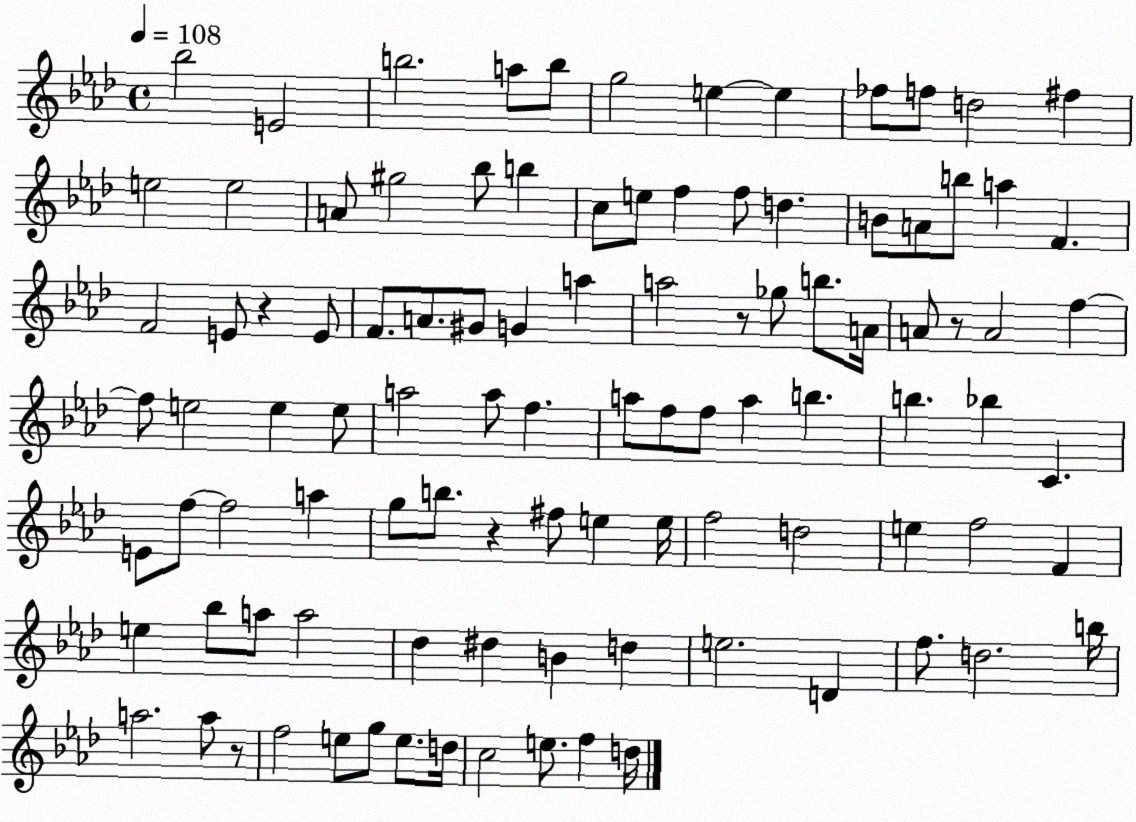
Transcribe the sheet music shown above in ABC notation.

X:1
T:
M:C
L:1/8
Q:1/4=108
K:Ab
b4 =E4 | =b6 =a =b | g4 =e2- =e2 | _f =f =d4 ^f2 |
=e4 =e4 | =A ^g4 b =b2 | c =e f2 f =d3 | =B =A =b =a2 F3 |
F4 =E z2 =E | F3/2 =A3/2 ^G =G2 =a2 | =a4 z _g =b3/2 =A/2 | =A z =A4 f2- |
f =e4 =e2 =e | =a4 =a f3 | =a f f =a2 =b3 | =b3 _b2 C3 |
=E f- f4 =a2 | g =b3/2 z2 ^f =e2 =e/2 | f4 =d4 | =e2 f4 F2 |
=e2 b =a =a4 | d2 ^d2 =B2 =d2 | =e6 =D2 | f3/2 =d6 =b/2 |
=a6 =a z | f4 =e g =e3/2 =d/2 | c4 =e3/2 f2 =d/2 |]